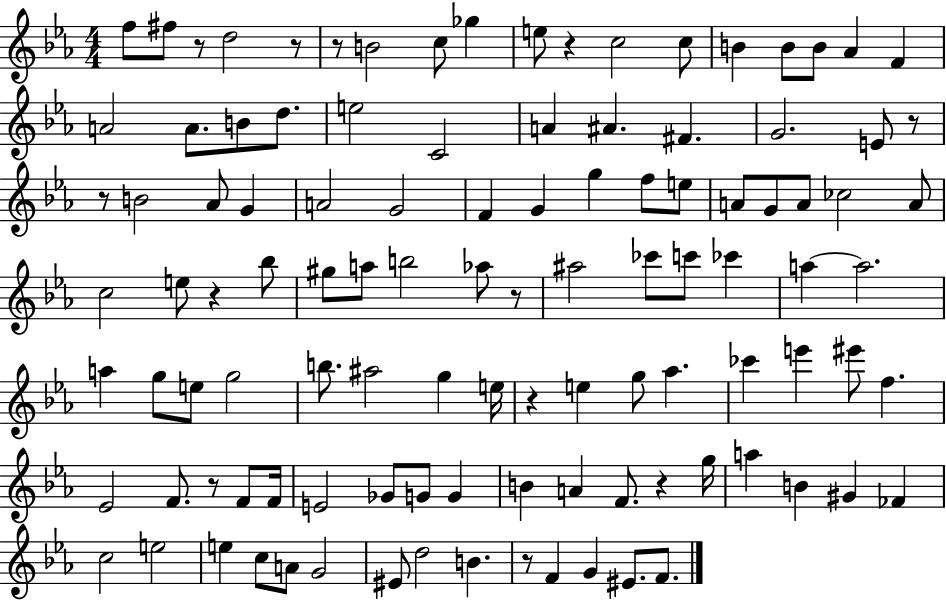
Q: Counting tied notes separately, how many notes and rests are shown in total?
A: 109